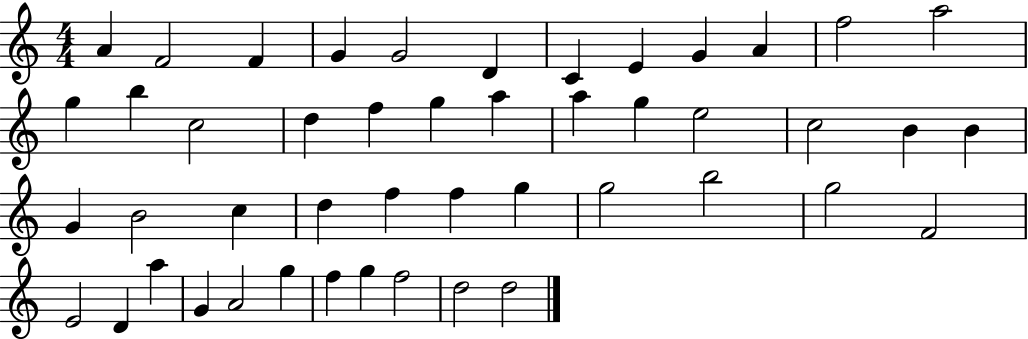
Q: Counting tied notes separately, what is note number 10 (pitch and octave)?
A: A4